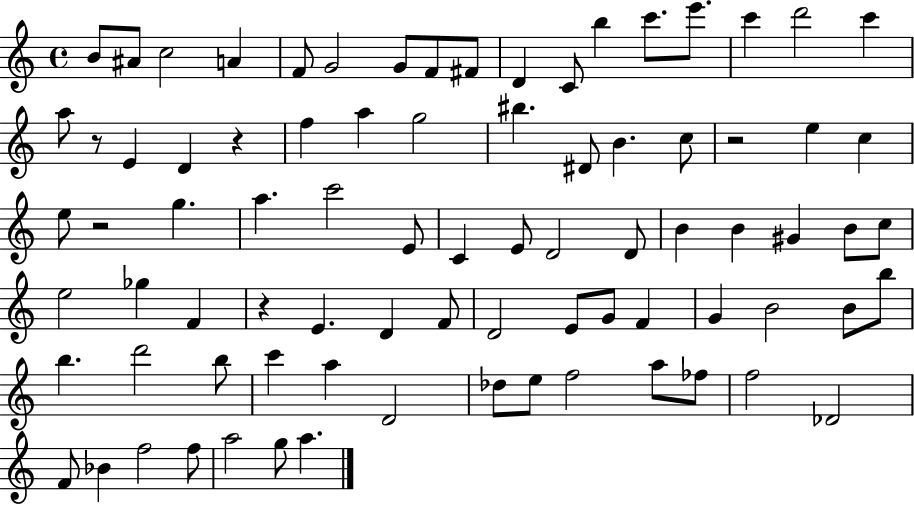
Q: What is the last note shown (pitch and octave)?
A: A5